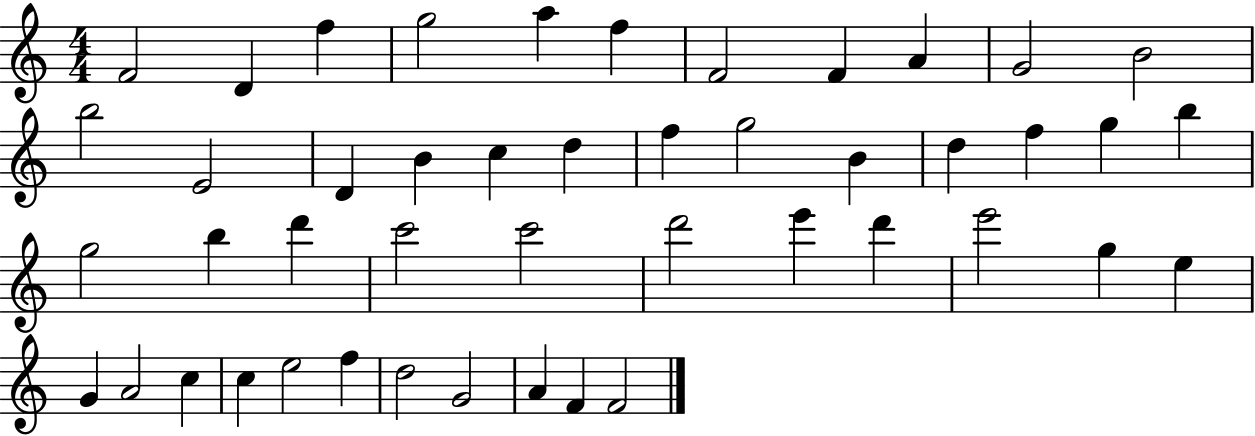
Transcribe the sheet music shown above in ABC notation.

X:1
T:
M:4/4
L:1/8
K:C
F4 D2 f2 | g4 a2 f2 | F4 F2 A2 | G4 B4 |
b4 E4 | D2 B2 c2 d2 | f2 g4 B2 | d2 f2 g2 b2 |
g4 b2 d'2 | c'4 c'4 | d'4 e'2 d'2 | e'4 g2 e2 |
G2 A4 c2 | c2 e4 f2 | d4 G4 | A2 F2 F4 |]